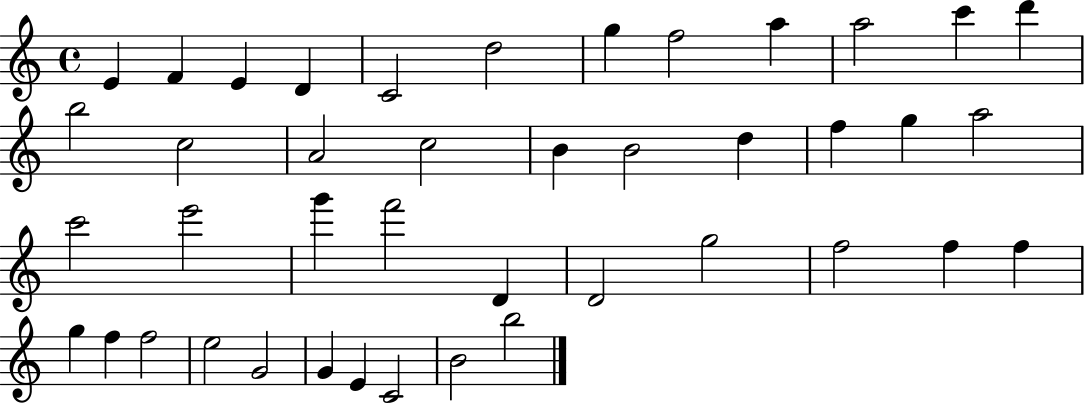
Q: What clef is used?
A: treble